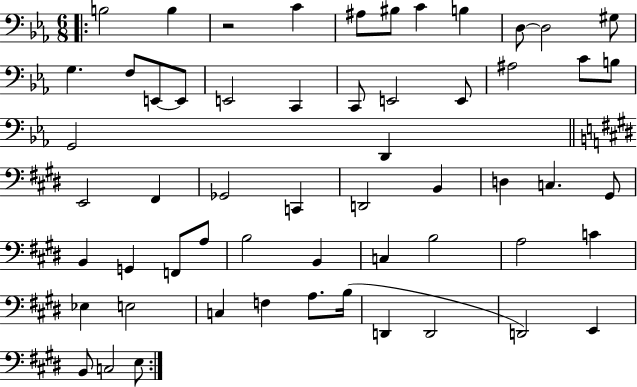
X:1
T:
M:6/8
L:1/8
K:Eb clef=bass
|: =B,4 =B,2 | z4 C2 | ^A, ^B, C2 =B,2 | D,- D,4 ^G, |
G,3 F, =E,,- =E,, | =E,,4 C,,2 | C,, =E,,4 =E,, | ^A,4 C =B, |
G,,4 D,,2 ||
K:E clef=bass
E,,4 F,,2 | _G,,4 =C,,2 | =D,,4 B,,2 | =D,2 =C,3 G,, |
B,,2 =G,,2 =F,, A, | B,4 B,,2 | =C,2 B,4 | A,4 =C2 |
_E,2 =E,4 | =C,2 =F,2 A,3/2 (B,/2 | =D,,2 =D,,4 | =D,,4) E,,2 |
B,, =C,4 E, :|